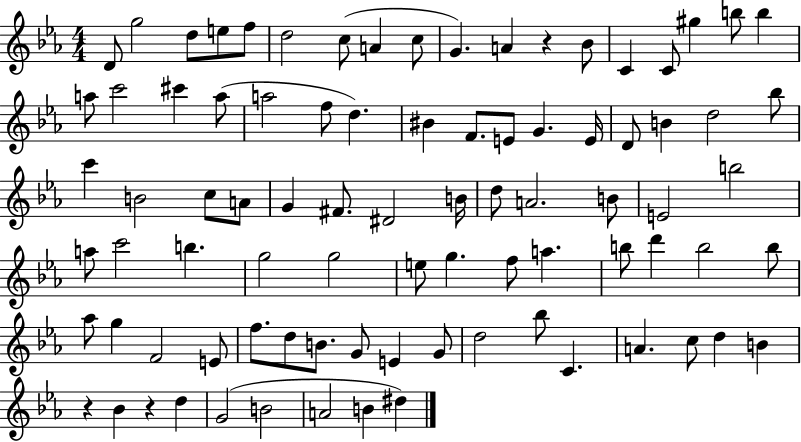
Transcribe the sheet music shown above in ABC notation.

X:1
T:
M:4/4
L:1/8
K:Eb
D g4 d =e f | d4 (c =A2 c | G3) =A2 z2 B | C2 C ^g2 =b =b2 |
=a c'4 ^c'2 (=a | =a4 f d3) | ^B2 F3/2 =E G3 =E/2 | D =B2 d4 _b |
c'2 =B4 c =A | G2 ^F3/2 ^D4 =B/2 | d =A6 =B | =E4 =b4 |
=a c'4 =b3 | g4 g4 | =e g3 f =a3 | =b d'2 =b4 =b |
a g2 F4 =E | f3/2 d =B3/2 G =E2 G | d4 b C3 | =A3 c d2 =B2 |
z2 B2 z2 d2 | (G4 =B4 | =A4 =B2 ^d2) |]